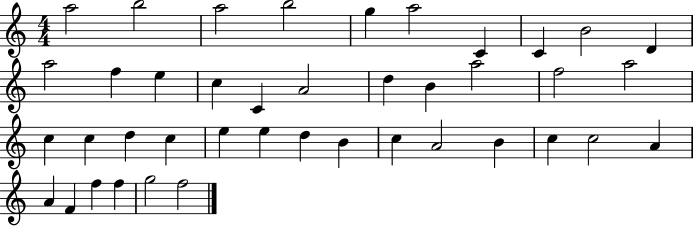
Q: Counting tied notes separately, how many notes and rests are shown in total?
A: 41